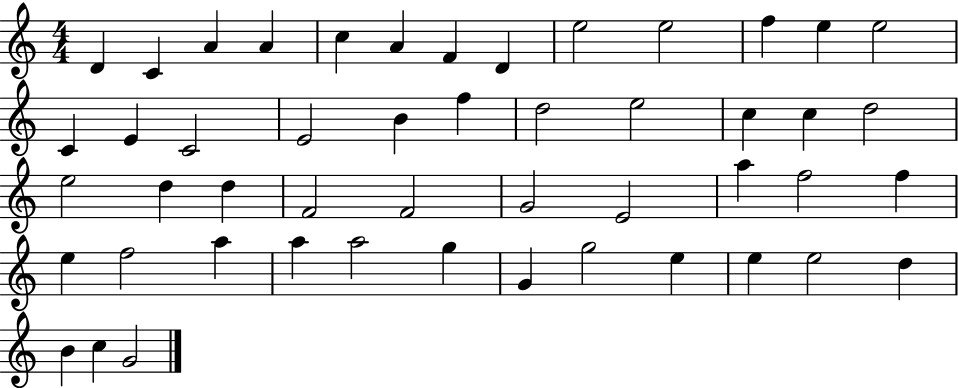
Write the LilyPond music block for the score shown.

{
  \clef treble
  \numericTimeSignature
  \time 4/4
  \key c \major
  d'4 c'4 a'4 a'4 | c''4 a'4 f'4 d'4 | e''2 e''2 | f''4 e''4 e''2 | \break c'4 e'4 c'2 | e'2 b'4 f''4 | d''2 e''2 | c''4 c''4 d''2 | \break e''2 d''4 d''4 | f'2 f'2 | g'2 e'2 | a''4 f''2 f''4 | \break e''4 f''2 a''4 | a''4 a''2 g''4 | g'4 g''2 e''4 | e''4 e''2 d''4 | \break b'4 c''4 g'2 | \bar "|."
}